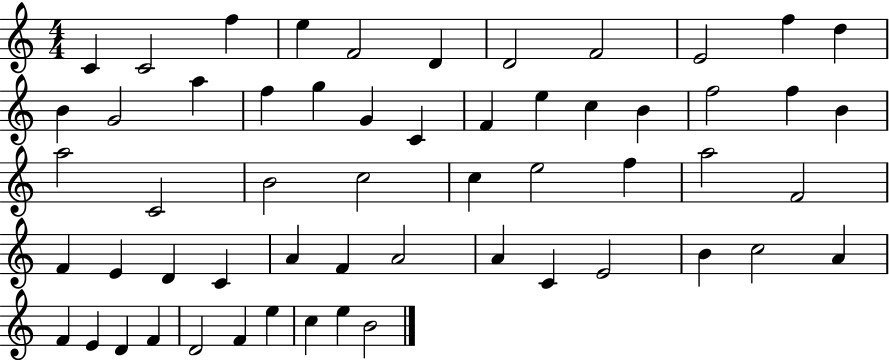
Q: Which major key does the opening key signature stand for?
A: C major